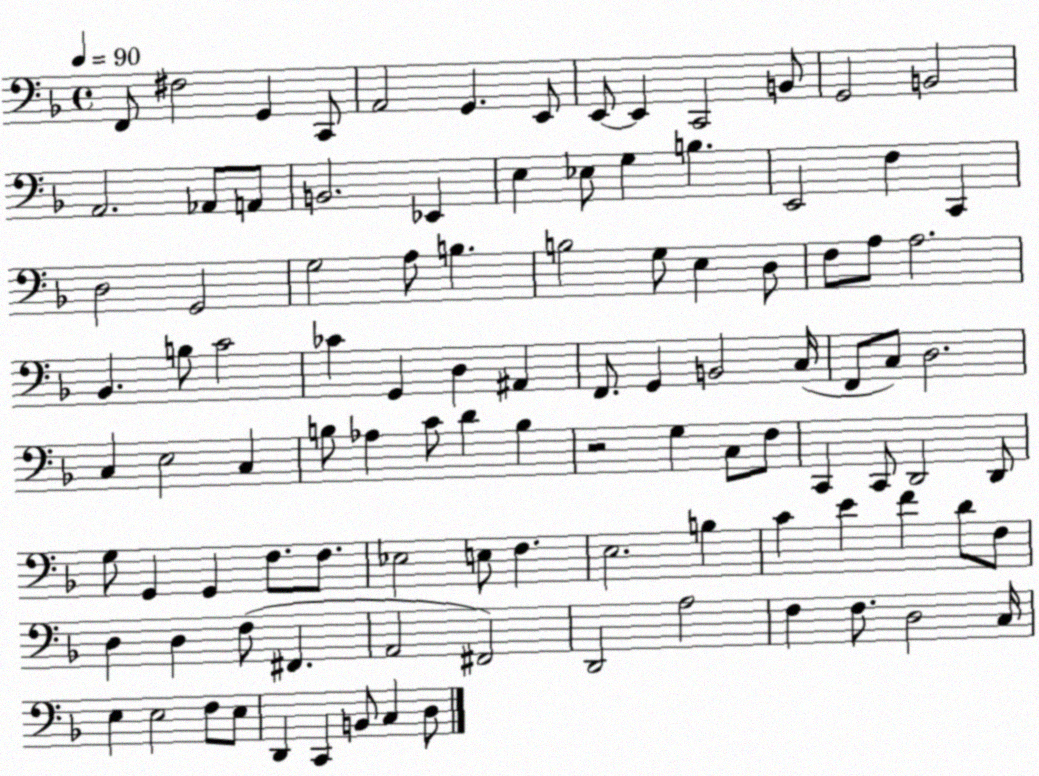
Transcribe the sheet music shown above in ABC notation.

X:1
T:
M:C
L:1/8
Q:1/4=90
K:F clef=bass
F,, ^F,4 G,,2 C,, | A,,4 G,,3 E,, | E,,- E,,2 C,,4 =B,, | G,,4 =B,,4 |
A,,6 _A,, =A,, | =B,,6 _E,,2 | E,2 _E, G,2 =B,3 | E,,4 F,2 C,,2 |
D,4 G,,4 | G,4 A, =B,3 | =B,4 G, E,2 D, | F, A, A,6 |
B,,3 =B, C4 | _C2 G,,2 D,2 ^A,,2 | F,,3/2 G,,2 =B,,4 (C,/2 | F,, C,) D,6 |
C,2 E,4 C,2 | =B, _A,2 C D2 =B,2 | z4 G,2 C, F, | C,,2 C,, D,,4 D,, |
G, G,,2 G,,2 F,3/2 F,3/2 | _E,4 =E, F,3 | E,6 =B,2 | C2 E2 F2 D F, |
D,2 D,2 (F, ^F,,3 | A,,4 ^F,,4) | D,,4 A,4 | F,2 F,3/2 D,4 C,/2 |
E,2 E,4 F, E, | D,,2 C,,2 =B,, C,2 D, |]